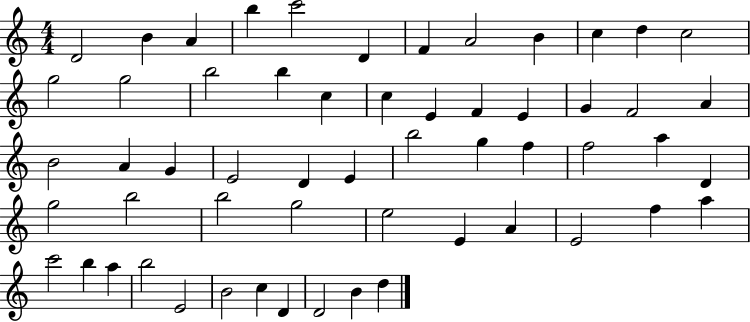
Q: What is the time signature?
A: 4/4